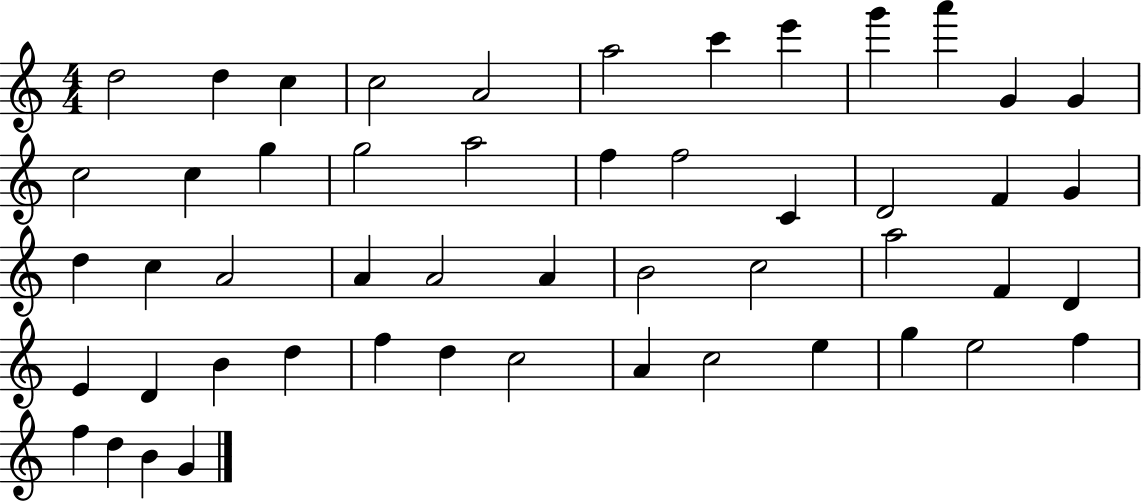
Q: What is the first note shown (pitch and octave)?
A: D5